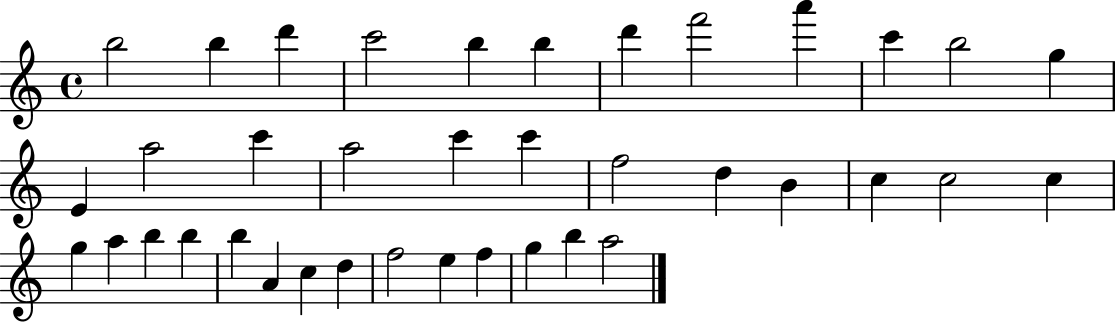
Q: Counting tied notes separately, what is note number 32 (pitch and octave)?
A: D5